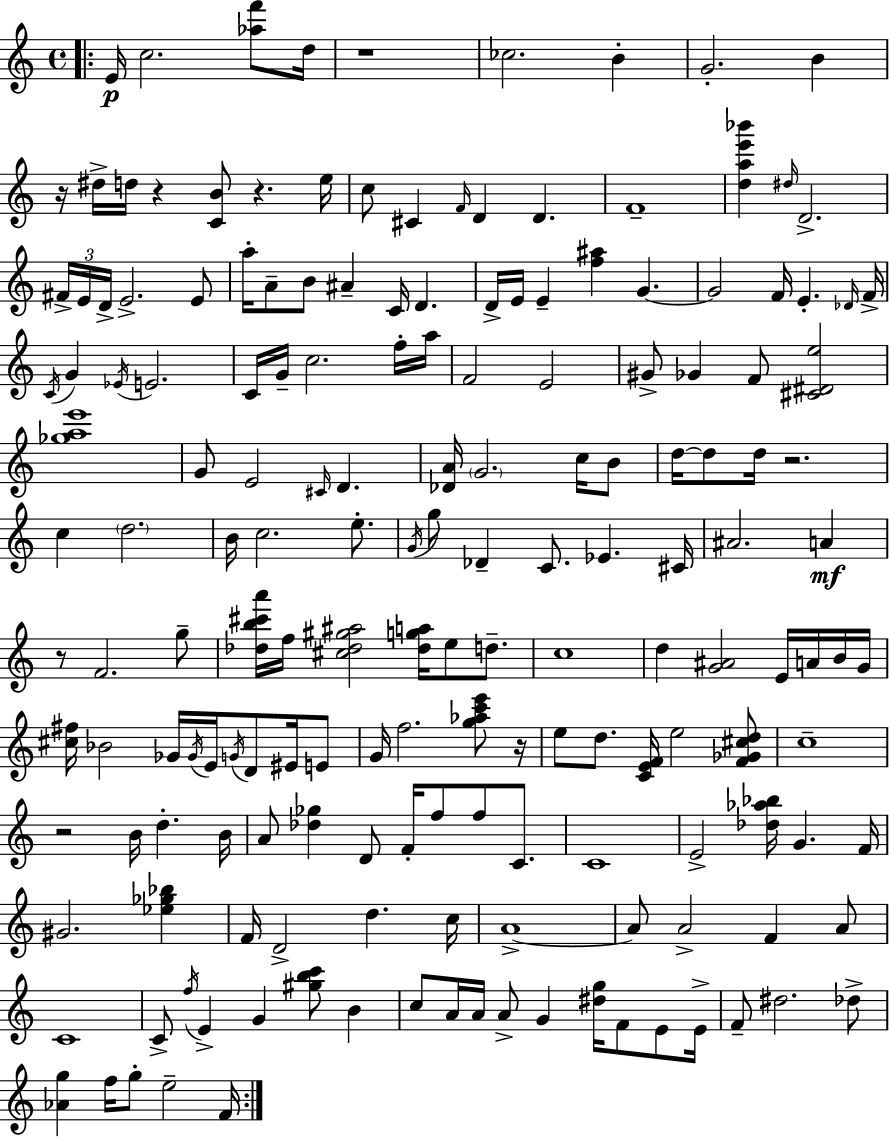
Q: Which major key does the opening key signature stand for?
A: C major